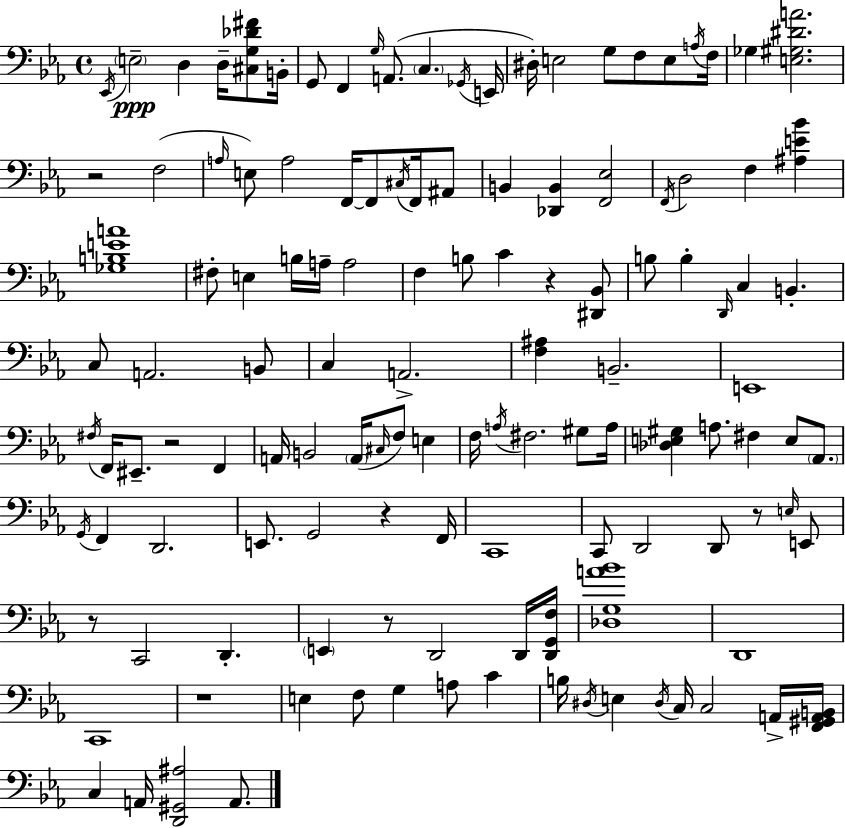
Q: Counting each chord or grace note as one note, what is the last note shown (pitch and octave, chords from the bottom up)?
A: A2